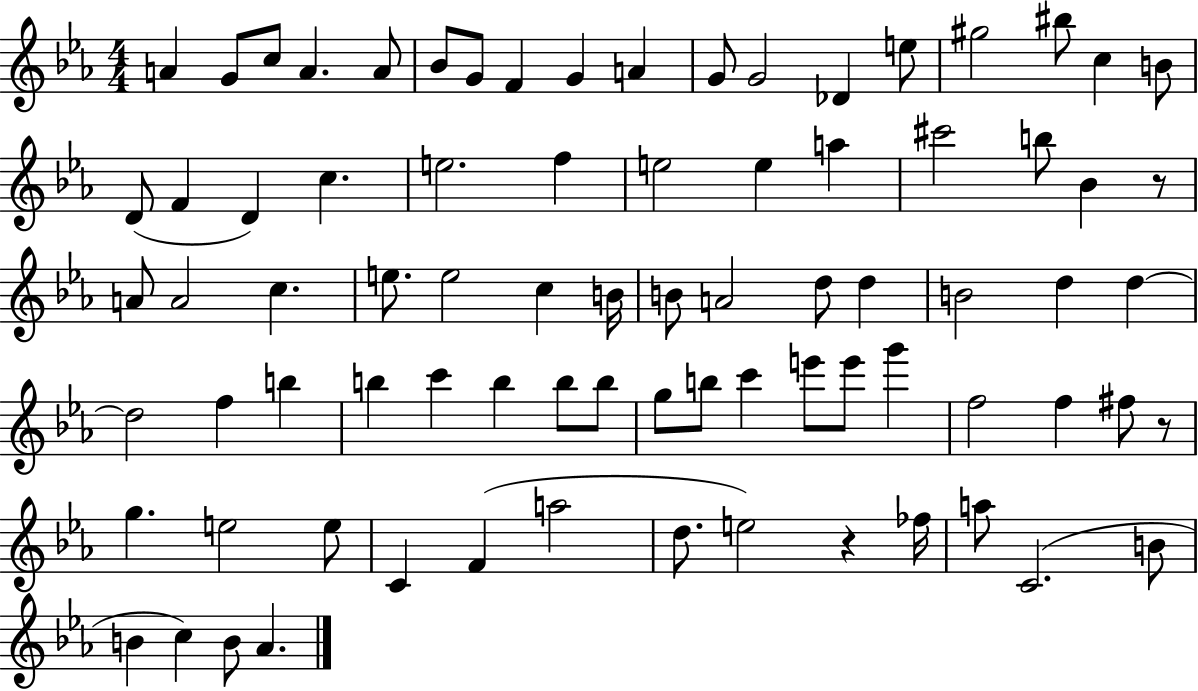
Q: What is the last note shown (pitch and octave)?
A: Ab4